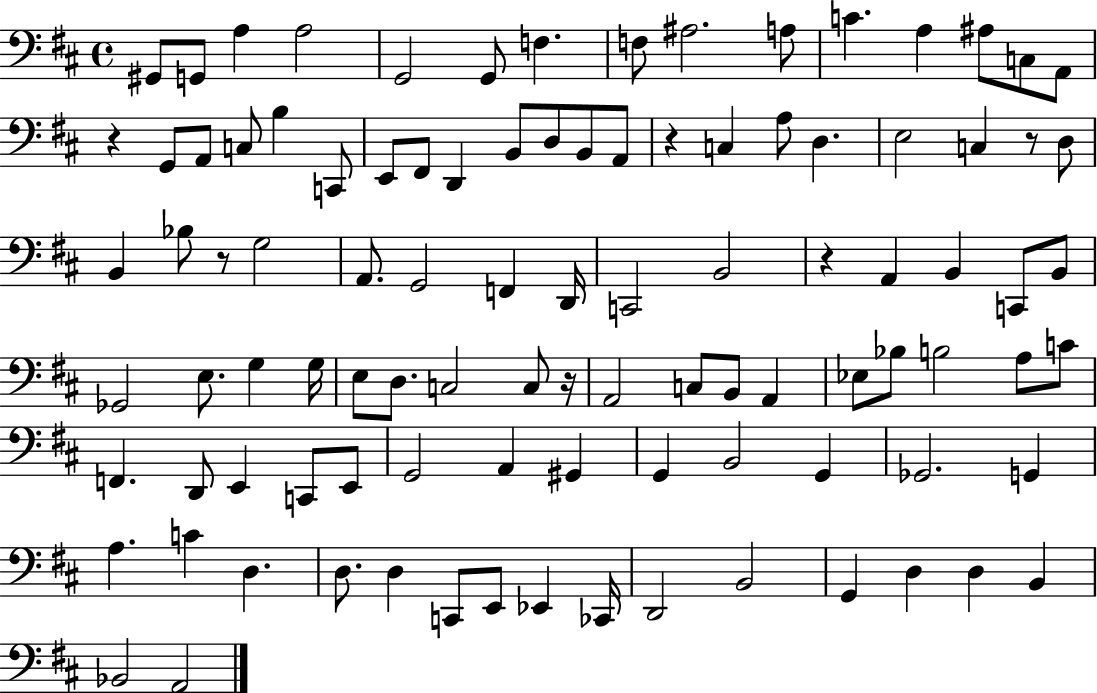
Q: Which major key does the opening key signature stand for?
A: D major